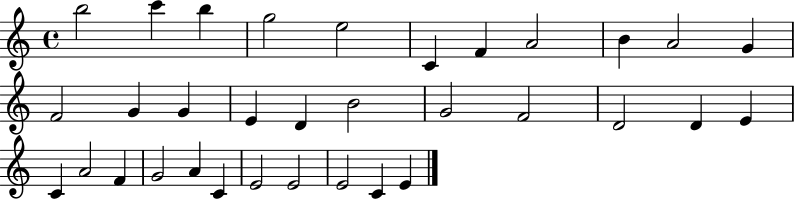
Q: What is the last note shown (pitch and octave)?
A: E4